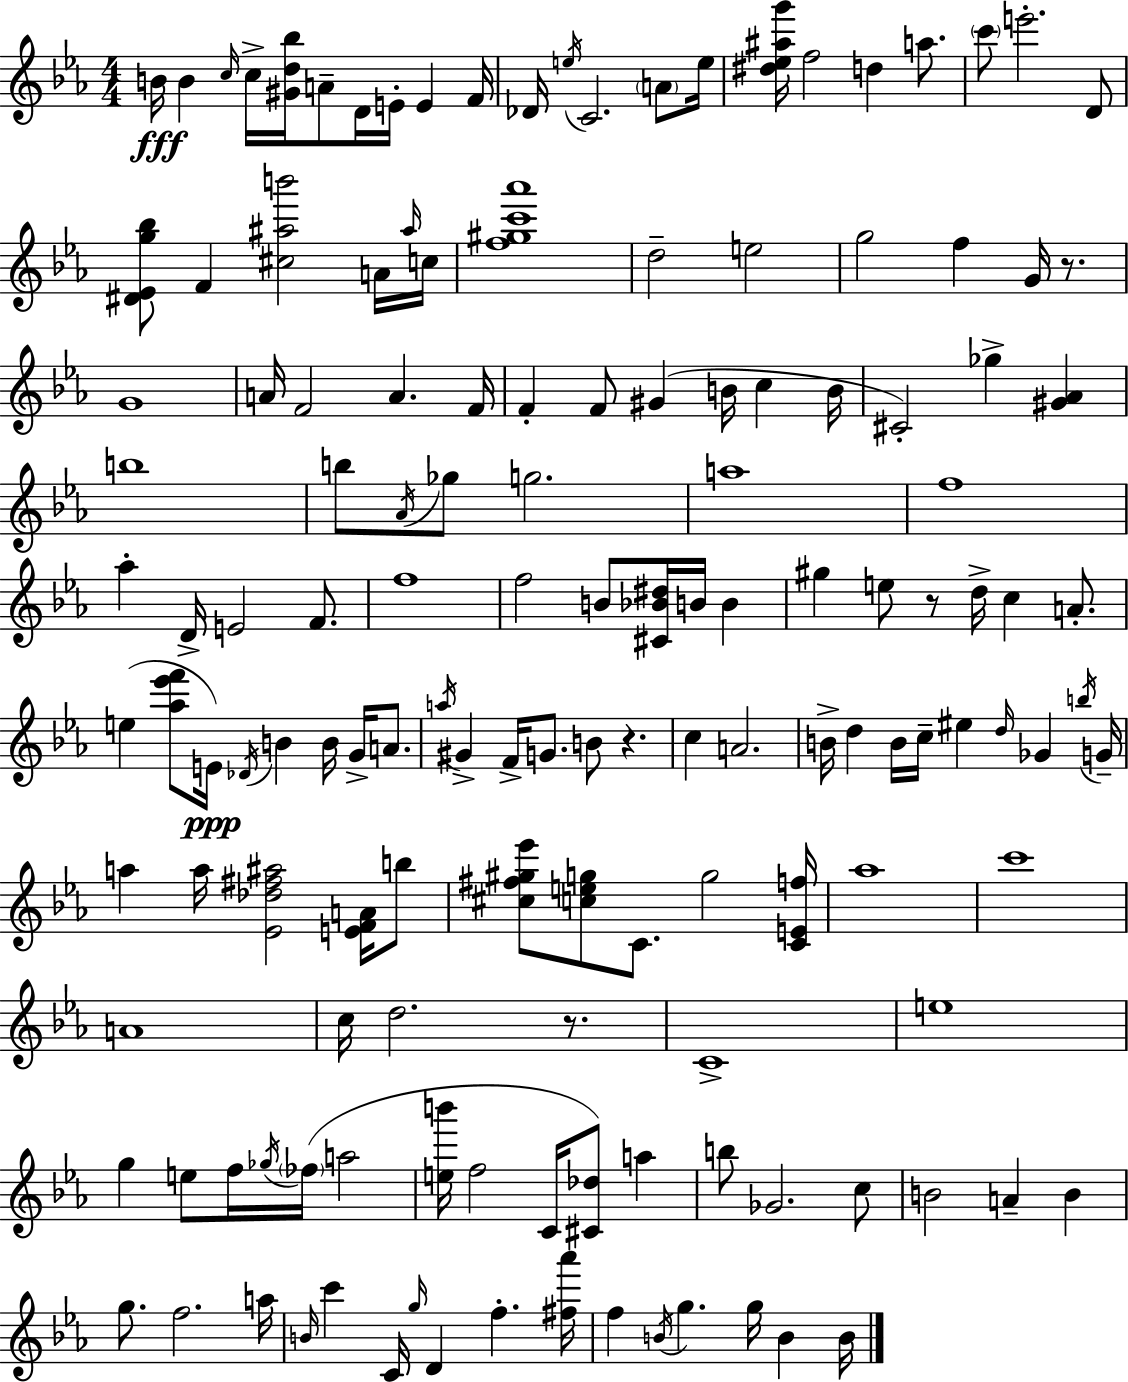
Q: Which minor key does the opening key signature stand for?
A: C minor